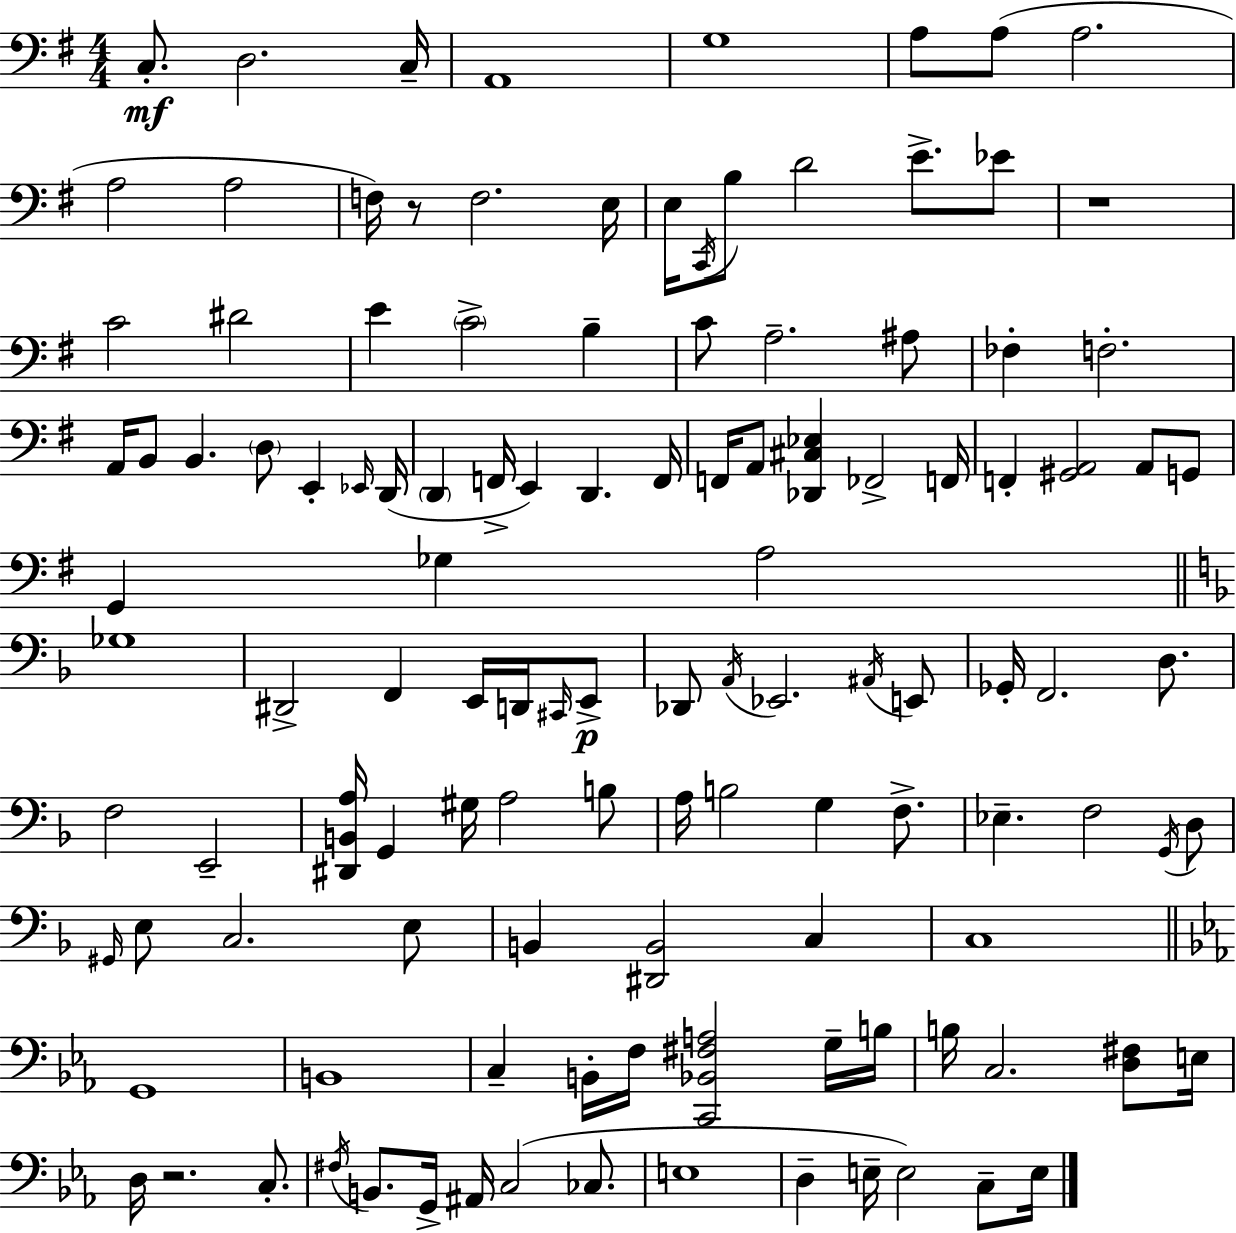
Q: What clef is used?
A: bass